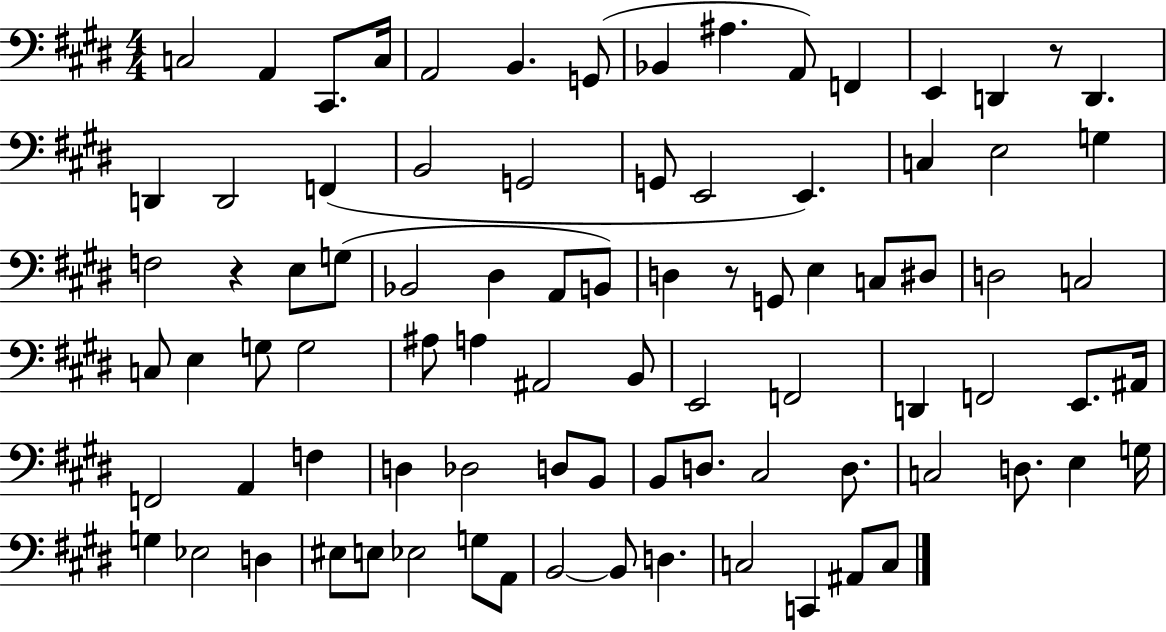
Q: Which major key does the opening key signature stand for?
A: E major